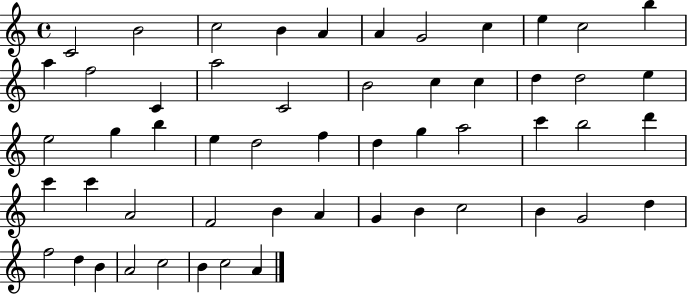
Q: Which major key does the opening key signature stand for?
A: C major